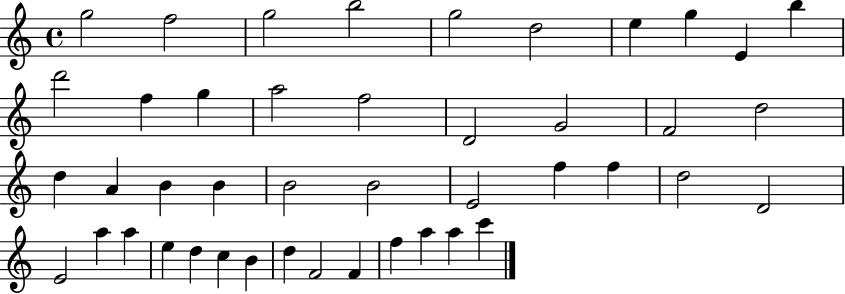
G5/h F5/h G5/h B5/h G5/h D5/h E5/q G5/q E4/q B5/q D6/h F5/q G5/q A5/h F5/h D4/h G4/h F4/h D5/h D5/q A4/q B4/q B4/q B4/h B4/h E4/h F5/q F5/q D5/h D4/h E4/h A5/q A5/q E5/q D5/q C5/q B4/q D5/q F4/h F4/q F5/q A5/q A5/q C6/q